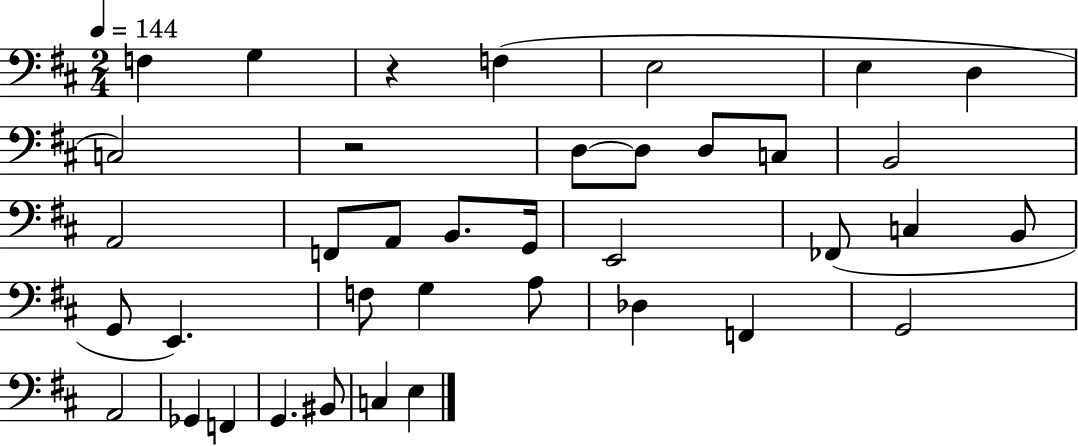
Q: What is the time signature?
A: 2/4